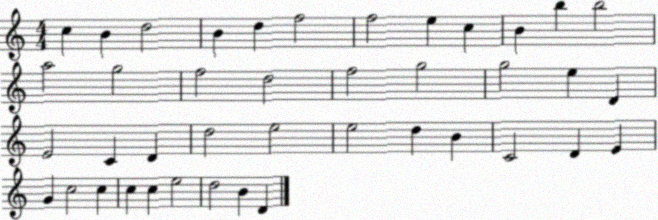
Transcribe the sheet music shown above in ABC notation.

X:1
T:
M:4/4
L:1/8
K:C
c2 B2 d4 | B2 d2 f4 | f4 e2 c2 | B2 b2 b4 |
a4 g4 | f4 d4 | f4 g4 | g4 e2 D2 |
E4 C2 D2 | d4 e4 | e4 d2 B2 | C4 D2 E2 |
G2 c4 c2 | c2 c2 e4 | d4 B2 D2 |]